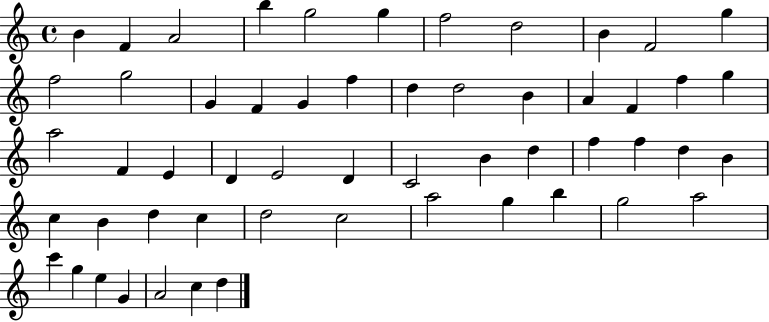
B4/q F4/q A4/h B5/q G5/h G5/q F5/h D5/h B4/q F4/h G5/q F5/h G5/h G4/q F4/q G4/q F5/q D5/q D5/h B4/q A4/q F4/q F5/q G5/q A5/h F4/q E4/q D4/q E4/h D4/q C4/h B4/q D5/q F5/q F5/q D5/q B4/q C5/q B4/q D5/q C5/q D5/h C5/h A5/h G5/q B5/q G5/h A5/h C6/q G5/q E5/q G4/q A4/h C5/q D5/q